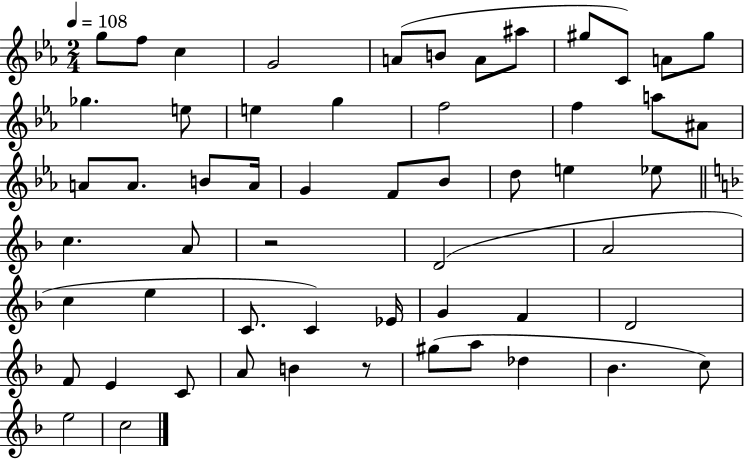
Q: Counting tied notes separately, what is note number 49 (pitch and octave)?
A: A5